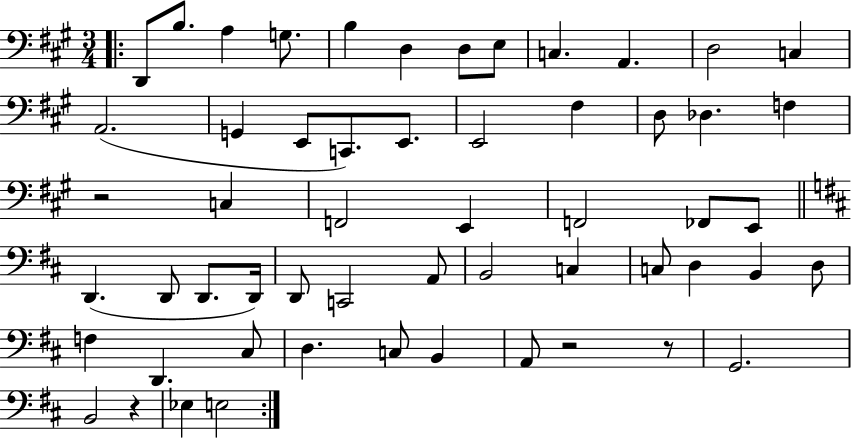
D2/e B3/e. A3/q G3/e. B3/q D3/q D3/e E3/e C3/q. A2/q. D3/h C3/q A2/h. G2/q E2/e C2/e. E2/e. E2/h F#3/q D3/e Db3/q. F3/q R/h C3/q F2/h E2/q F2/h Fb2/e E2/e D2/q. D2/e D2/e. D2/s D2/e C2/h A2/e B2/h C3/q C3/e D3/q B2/q D3/e F3/q D2/q. C#3/e D3/q. C3/e B2/q A2/e R/h R/e G2/h. B2/h R/q Eb3/q E3/h